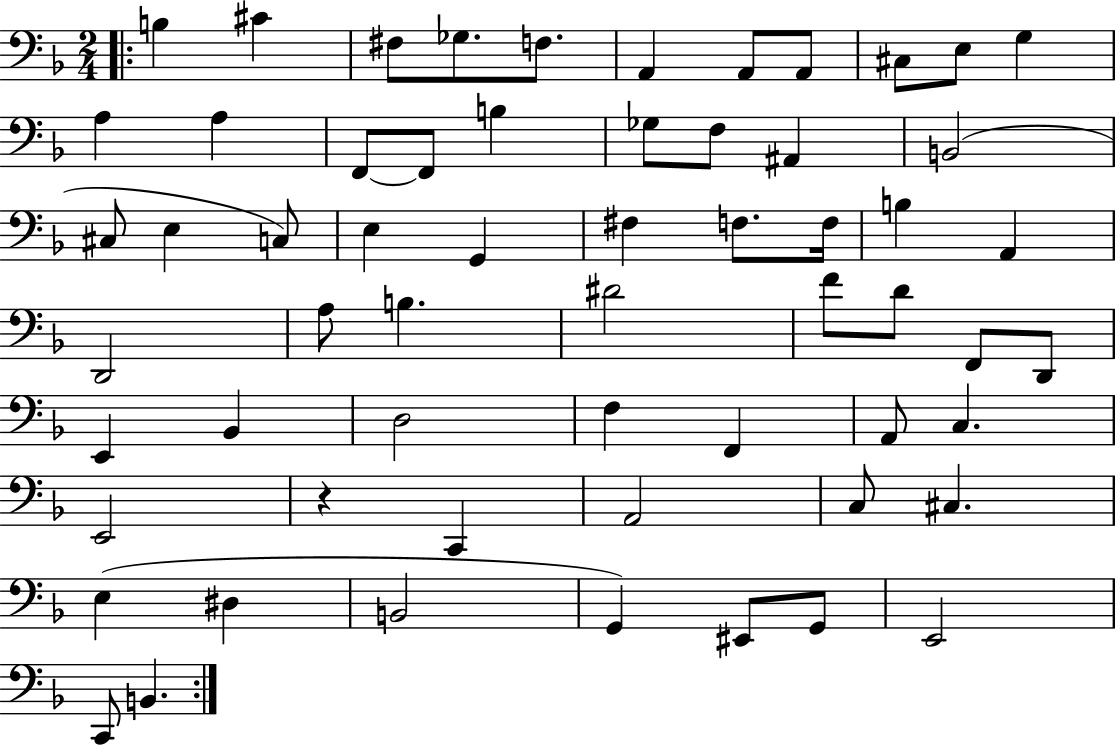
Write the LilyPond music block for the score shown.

{
  \clef bass
  \numericTimeSignature
  \time 2/4
  \key f \major
  \repeat volta 2 { \bar ".|:" b4 cis'4 | fis8 ges8. f8. | a,4 a,8 a,8 | cis8 e8 g4 | \break a4 a4 | f,8~ f,8 b4 | ges8 f8 ais,4 | b,2( | \break cis8 e4 c8) | e4 g,4 | fis4 f8. f16 | b4 a,4 | \break d,2 | a8 b4. | dis'2 | f'8 d'8 f,8 d,8 | \break e,4 bes,4 | d2 | f4 f,4 | a,8 c4. | \break e,2 | r4 c,4 | a,2 | c8 cis4. | \break e4( dis4 | b,2 | g,4) eis,8 g,8 | e,2 | \break c,8 b,4. | }
}